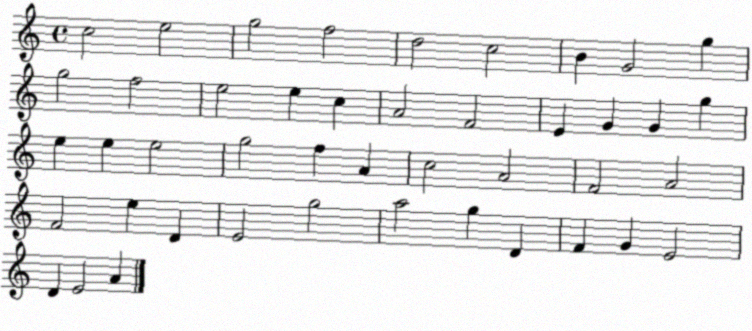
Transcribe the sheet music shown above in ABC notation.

X:1
T:
M:C
L:1/8
K:C
c4 e4 | g4 f4 | d4 c4 | B2 G4 g2 |
g4 f4 | e4 e2 c2 | A4 F4 | E2 G2 G2 g2 |
e2 e2 e4 | g4 f2 A2 | c4 A4 | F4 A4 |
F4 e2 D2 | E4 g4 | a4 g2 D2 | F2 G2 E4 |
D2 E4 A2 |]